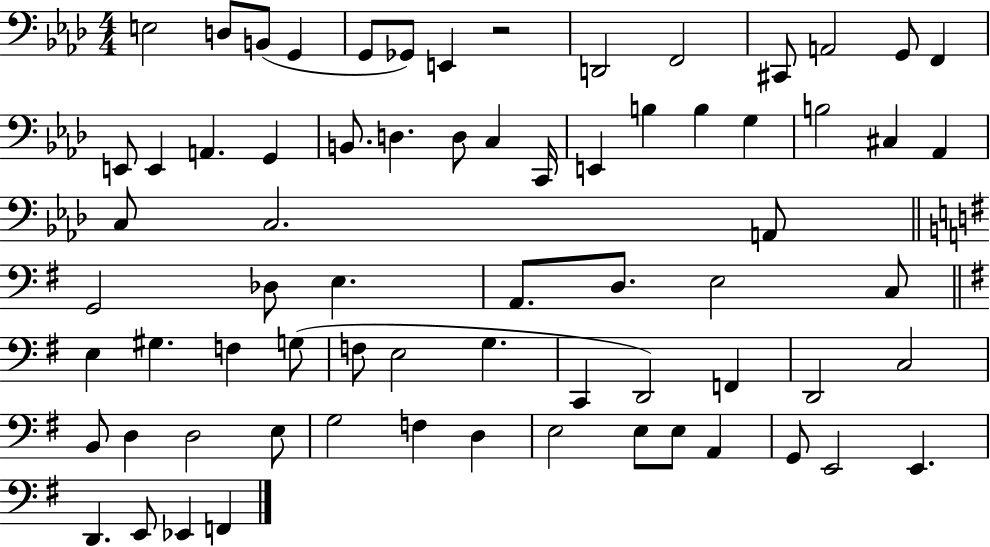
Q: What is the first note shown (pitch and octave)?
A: E3